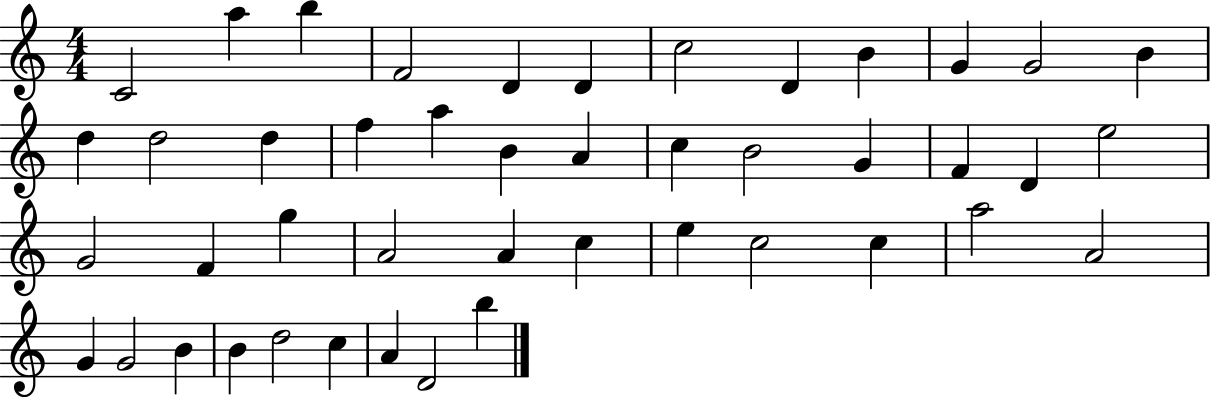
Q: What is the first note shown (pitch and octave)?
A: C4